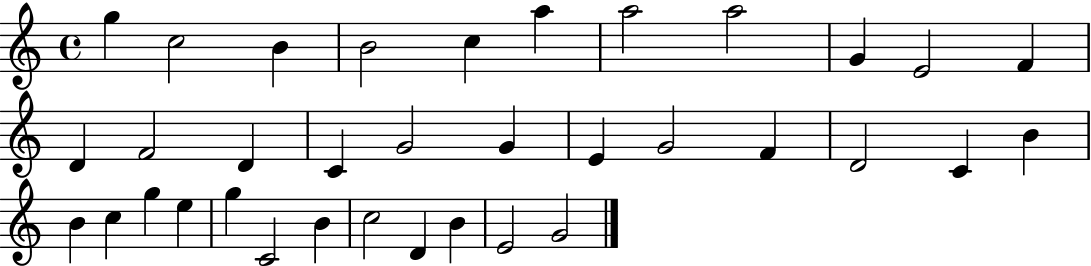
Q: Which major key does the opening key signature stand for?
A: C major